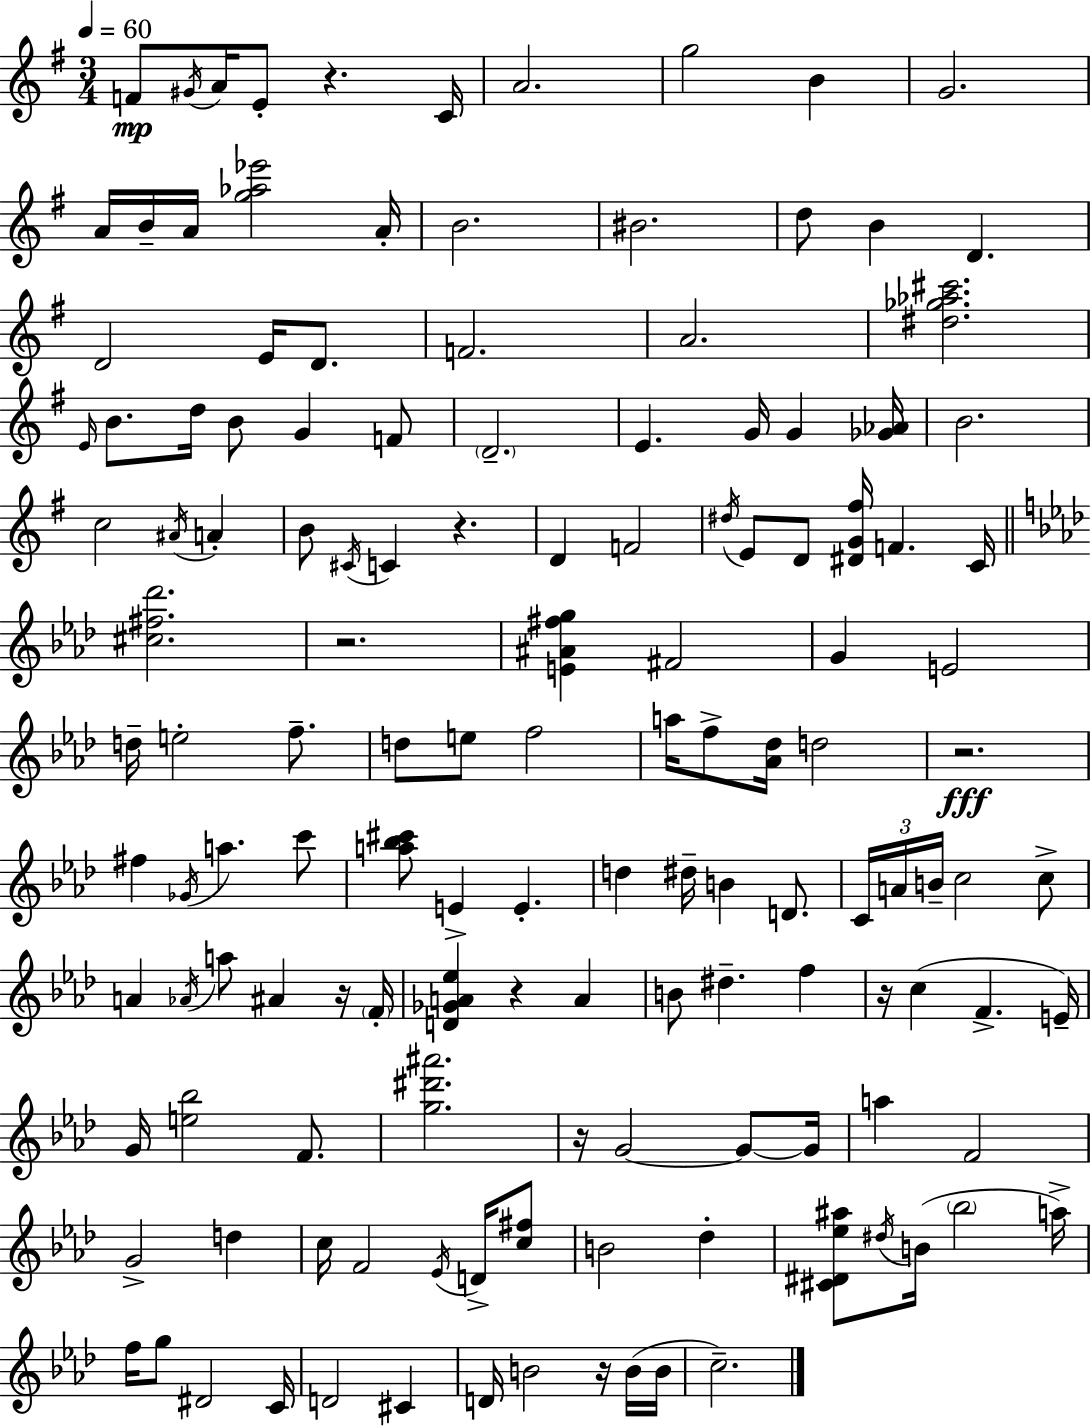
F4/e {G#4/s} A4/s E4/e R/q. C4/s A4/h. G5/h B4/q G4/h. A4/s B4/s A4/s [G5,Ab5,Eb6]/h A4/s B4/h. B#4/h. D5/e B4/q D4/q. D4/h E4/s D4/e. F4/h. A4/h. [D#5,Gb5,Ab5,C#6]/h. {E4/s} B4/e. D5/s B4/e G4/q F4/e D4/h. E4/q. G4/s G4/q [Gb4,Ab4]/s B4/h. C5/h {A#4/s} A4/q B4/e {C#4/s} C4/q R/q. D4/q F4/h {D#5/s} E4/e D4/e [D#4,G4,F#5]/s F4/q. C4/s [C#5,F#5,Db6]/h. R/h. [E4,A#4,F#5,G5]/q F#4/h G4/q E4/h D5/s E5/h F5/e. D5/e E5/e F5/h A5/s F5/e [Ab4,Db5]/s D5/h R/h. F#5/q {Gb4/s} A5/q. C6/e [A5,Bb5,C#6]/e E4/q E4/q. D5/q D#5/s B4/q D4/e. 3(C4/s A4/s B4/s) C5/h C5/e A4/q {Ab4/s} A5/e A#4/q R/s F4/s [D4,Gb4,A4,Eb5]/q R/q A4/q B4/e D#5/q. F5/q R/s C5/q F4/q. E4/s G4/s [E5,Bb5]/h F4/e. [G5,D#6,A#6]/h. R/s G4/h G4/e G4/s A5/q F4/h G4/h D5/q C5/s F4/h {Eb4/s} D4/s [C5,F#5]/e B4/h Db5/q [C#4,D#4,Eb5,A#5]/e {D#5/s} B4/s Bb5/h A5/s F5/s G5/e D#4/h C4/s D4/h C#4/q D4/s B4/h R/s B4/s B4/s C5/h.